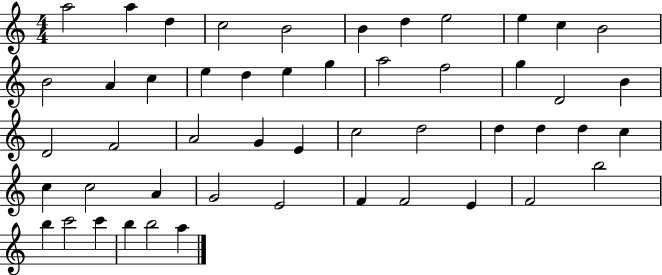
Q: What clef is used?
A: treble